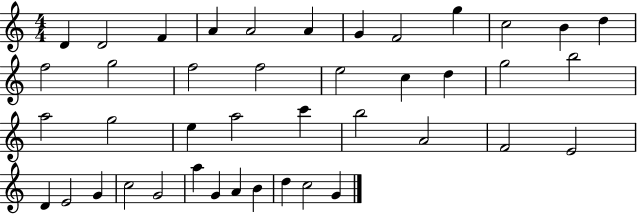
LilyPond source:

{
  \clef treble
  \numericTimeSignature
  \time 4/4
  \key c \major
  d'4 d'2 f'4 | a'4 a'2 a'4 | g'4 f'2 g''4 | c''2 b'4 d''4 | \break f''2 g''2 | f''2 f''2 | e''2 c''4 d''4 | g''2 b''2 | \break a''2 g''2 | e''4 a''2 c'''4 | b''2 a'2 | f'2 e'2 | \break d'4 e'2 g'4 | c''2 g'2 | a''4 g'4 a'4 b'4 | d''4 c''2 g'4 | \break \bar "|."
}